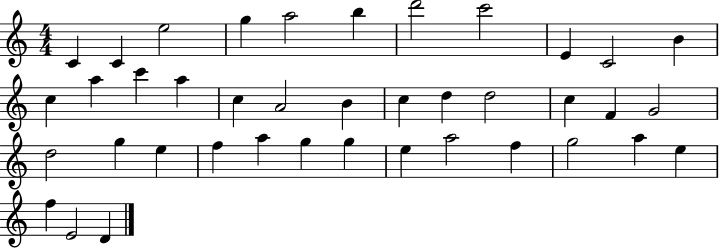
C4/q C4/q E5/h G5/q A5/h B5/q D6/h C6/h E4/q C4/h B4/q C5/q A5/q C6/q A5/q C5/q A4/h B4/q C5/q D5/q D5/h C5/q F4/q G4/h D5/h G5/q E5/q F5/q A5/q G5/q G5/q E5/q A5/h F5/q G5/h A5/q E5/q F5/q E4/h D4/q